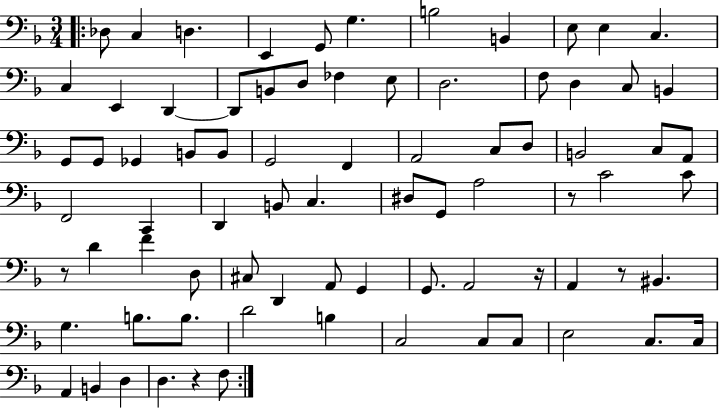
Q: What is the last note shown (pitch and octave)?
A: F3